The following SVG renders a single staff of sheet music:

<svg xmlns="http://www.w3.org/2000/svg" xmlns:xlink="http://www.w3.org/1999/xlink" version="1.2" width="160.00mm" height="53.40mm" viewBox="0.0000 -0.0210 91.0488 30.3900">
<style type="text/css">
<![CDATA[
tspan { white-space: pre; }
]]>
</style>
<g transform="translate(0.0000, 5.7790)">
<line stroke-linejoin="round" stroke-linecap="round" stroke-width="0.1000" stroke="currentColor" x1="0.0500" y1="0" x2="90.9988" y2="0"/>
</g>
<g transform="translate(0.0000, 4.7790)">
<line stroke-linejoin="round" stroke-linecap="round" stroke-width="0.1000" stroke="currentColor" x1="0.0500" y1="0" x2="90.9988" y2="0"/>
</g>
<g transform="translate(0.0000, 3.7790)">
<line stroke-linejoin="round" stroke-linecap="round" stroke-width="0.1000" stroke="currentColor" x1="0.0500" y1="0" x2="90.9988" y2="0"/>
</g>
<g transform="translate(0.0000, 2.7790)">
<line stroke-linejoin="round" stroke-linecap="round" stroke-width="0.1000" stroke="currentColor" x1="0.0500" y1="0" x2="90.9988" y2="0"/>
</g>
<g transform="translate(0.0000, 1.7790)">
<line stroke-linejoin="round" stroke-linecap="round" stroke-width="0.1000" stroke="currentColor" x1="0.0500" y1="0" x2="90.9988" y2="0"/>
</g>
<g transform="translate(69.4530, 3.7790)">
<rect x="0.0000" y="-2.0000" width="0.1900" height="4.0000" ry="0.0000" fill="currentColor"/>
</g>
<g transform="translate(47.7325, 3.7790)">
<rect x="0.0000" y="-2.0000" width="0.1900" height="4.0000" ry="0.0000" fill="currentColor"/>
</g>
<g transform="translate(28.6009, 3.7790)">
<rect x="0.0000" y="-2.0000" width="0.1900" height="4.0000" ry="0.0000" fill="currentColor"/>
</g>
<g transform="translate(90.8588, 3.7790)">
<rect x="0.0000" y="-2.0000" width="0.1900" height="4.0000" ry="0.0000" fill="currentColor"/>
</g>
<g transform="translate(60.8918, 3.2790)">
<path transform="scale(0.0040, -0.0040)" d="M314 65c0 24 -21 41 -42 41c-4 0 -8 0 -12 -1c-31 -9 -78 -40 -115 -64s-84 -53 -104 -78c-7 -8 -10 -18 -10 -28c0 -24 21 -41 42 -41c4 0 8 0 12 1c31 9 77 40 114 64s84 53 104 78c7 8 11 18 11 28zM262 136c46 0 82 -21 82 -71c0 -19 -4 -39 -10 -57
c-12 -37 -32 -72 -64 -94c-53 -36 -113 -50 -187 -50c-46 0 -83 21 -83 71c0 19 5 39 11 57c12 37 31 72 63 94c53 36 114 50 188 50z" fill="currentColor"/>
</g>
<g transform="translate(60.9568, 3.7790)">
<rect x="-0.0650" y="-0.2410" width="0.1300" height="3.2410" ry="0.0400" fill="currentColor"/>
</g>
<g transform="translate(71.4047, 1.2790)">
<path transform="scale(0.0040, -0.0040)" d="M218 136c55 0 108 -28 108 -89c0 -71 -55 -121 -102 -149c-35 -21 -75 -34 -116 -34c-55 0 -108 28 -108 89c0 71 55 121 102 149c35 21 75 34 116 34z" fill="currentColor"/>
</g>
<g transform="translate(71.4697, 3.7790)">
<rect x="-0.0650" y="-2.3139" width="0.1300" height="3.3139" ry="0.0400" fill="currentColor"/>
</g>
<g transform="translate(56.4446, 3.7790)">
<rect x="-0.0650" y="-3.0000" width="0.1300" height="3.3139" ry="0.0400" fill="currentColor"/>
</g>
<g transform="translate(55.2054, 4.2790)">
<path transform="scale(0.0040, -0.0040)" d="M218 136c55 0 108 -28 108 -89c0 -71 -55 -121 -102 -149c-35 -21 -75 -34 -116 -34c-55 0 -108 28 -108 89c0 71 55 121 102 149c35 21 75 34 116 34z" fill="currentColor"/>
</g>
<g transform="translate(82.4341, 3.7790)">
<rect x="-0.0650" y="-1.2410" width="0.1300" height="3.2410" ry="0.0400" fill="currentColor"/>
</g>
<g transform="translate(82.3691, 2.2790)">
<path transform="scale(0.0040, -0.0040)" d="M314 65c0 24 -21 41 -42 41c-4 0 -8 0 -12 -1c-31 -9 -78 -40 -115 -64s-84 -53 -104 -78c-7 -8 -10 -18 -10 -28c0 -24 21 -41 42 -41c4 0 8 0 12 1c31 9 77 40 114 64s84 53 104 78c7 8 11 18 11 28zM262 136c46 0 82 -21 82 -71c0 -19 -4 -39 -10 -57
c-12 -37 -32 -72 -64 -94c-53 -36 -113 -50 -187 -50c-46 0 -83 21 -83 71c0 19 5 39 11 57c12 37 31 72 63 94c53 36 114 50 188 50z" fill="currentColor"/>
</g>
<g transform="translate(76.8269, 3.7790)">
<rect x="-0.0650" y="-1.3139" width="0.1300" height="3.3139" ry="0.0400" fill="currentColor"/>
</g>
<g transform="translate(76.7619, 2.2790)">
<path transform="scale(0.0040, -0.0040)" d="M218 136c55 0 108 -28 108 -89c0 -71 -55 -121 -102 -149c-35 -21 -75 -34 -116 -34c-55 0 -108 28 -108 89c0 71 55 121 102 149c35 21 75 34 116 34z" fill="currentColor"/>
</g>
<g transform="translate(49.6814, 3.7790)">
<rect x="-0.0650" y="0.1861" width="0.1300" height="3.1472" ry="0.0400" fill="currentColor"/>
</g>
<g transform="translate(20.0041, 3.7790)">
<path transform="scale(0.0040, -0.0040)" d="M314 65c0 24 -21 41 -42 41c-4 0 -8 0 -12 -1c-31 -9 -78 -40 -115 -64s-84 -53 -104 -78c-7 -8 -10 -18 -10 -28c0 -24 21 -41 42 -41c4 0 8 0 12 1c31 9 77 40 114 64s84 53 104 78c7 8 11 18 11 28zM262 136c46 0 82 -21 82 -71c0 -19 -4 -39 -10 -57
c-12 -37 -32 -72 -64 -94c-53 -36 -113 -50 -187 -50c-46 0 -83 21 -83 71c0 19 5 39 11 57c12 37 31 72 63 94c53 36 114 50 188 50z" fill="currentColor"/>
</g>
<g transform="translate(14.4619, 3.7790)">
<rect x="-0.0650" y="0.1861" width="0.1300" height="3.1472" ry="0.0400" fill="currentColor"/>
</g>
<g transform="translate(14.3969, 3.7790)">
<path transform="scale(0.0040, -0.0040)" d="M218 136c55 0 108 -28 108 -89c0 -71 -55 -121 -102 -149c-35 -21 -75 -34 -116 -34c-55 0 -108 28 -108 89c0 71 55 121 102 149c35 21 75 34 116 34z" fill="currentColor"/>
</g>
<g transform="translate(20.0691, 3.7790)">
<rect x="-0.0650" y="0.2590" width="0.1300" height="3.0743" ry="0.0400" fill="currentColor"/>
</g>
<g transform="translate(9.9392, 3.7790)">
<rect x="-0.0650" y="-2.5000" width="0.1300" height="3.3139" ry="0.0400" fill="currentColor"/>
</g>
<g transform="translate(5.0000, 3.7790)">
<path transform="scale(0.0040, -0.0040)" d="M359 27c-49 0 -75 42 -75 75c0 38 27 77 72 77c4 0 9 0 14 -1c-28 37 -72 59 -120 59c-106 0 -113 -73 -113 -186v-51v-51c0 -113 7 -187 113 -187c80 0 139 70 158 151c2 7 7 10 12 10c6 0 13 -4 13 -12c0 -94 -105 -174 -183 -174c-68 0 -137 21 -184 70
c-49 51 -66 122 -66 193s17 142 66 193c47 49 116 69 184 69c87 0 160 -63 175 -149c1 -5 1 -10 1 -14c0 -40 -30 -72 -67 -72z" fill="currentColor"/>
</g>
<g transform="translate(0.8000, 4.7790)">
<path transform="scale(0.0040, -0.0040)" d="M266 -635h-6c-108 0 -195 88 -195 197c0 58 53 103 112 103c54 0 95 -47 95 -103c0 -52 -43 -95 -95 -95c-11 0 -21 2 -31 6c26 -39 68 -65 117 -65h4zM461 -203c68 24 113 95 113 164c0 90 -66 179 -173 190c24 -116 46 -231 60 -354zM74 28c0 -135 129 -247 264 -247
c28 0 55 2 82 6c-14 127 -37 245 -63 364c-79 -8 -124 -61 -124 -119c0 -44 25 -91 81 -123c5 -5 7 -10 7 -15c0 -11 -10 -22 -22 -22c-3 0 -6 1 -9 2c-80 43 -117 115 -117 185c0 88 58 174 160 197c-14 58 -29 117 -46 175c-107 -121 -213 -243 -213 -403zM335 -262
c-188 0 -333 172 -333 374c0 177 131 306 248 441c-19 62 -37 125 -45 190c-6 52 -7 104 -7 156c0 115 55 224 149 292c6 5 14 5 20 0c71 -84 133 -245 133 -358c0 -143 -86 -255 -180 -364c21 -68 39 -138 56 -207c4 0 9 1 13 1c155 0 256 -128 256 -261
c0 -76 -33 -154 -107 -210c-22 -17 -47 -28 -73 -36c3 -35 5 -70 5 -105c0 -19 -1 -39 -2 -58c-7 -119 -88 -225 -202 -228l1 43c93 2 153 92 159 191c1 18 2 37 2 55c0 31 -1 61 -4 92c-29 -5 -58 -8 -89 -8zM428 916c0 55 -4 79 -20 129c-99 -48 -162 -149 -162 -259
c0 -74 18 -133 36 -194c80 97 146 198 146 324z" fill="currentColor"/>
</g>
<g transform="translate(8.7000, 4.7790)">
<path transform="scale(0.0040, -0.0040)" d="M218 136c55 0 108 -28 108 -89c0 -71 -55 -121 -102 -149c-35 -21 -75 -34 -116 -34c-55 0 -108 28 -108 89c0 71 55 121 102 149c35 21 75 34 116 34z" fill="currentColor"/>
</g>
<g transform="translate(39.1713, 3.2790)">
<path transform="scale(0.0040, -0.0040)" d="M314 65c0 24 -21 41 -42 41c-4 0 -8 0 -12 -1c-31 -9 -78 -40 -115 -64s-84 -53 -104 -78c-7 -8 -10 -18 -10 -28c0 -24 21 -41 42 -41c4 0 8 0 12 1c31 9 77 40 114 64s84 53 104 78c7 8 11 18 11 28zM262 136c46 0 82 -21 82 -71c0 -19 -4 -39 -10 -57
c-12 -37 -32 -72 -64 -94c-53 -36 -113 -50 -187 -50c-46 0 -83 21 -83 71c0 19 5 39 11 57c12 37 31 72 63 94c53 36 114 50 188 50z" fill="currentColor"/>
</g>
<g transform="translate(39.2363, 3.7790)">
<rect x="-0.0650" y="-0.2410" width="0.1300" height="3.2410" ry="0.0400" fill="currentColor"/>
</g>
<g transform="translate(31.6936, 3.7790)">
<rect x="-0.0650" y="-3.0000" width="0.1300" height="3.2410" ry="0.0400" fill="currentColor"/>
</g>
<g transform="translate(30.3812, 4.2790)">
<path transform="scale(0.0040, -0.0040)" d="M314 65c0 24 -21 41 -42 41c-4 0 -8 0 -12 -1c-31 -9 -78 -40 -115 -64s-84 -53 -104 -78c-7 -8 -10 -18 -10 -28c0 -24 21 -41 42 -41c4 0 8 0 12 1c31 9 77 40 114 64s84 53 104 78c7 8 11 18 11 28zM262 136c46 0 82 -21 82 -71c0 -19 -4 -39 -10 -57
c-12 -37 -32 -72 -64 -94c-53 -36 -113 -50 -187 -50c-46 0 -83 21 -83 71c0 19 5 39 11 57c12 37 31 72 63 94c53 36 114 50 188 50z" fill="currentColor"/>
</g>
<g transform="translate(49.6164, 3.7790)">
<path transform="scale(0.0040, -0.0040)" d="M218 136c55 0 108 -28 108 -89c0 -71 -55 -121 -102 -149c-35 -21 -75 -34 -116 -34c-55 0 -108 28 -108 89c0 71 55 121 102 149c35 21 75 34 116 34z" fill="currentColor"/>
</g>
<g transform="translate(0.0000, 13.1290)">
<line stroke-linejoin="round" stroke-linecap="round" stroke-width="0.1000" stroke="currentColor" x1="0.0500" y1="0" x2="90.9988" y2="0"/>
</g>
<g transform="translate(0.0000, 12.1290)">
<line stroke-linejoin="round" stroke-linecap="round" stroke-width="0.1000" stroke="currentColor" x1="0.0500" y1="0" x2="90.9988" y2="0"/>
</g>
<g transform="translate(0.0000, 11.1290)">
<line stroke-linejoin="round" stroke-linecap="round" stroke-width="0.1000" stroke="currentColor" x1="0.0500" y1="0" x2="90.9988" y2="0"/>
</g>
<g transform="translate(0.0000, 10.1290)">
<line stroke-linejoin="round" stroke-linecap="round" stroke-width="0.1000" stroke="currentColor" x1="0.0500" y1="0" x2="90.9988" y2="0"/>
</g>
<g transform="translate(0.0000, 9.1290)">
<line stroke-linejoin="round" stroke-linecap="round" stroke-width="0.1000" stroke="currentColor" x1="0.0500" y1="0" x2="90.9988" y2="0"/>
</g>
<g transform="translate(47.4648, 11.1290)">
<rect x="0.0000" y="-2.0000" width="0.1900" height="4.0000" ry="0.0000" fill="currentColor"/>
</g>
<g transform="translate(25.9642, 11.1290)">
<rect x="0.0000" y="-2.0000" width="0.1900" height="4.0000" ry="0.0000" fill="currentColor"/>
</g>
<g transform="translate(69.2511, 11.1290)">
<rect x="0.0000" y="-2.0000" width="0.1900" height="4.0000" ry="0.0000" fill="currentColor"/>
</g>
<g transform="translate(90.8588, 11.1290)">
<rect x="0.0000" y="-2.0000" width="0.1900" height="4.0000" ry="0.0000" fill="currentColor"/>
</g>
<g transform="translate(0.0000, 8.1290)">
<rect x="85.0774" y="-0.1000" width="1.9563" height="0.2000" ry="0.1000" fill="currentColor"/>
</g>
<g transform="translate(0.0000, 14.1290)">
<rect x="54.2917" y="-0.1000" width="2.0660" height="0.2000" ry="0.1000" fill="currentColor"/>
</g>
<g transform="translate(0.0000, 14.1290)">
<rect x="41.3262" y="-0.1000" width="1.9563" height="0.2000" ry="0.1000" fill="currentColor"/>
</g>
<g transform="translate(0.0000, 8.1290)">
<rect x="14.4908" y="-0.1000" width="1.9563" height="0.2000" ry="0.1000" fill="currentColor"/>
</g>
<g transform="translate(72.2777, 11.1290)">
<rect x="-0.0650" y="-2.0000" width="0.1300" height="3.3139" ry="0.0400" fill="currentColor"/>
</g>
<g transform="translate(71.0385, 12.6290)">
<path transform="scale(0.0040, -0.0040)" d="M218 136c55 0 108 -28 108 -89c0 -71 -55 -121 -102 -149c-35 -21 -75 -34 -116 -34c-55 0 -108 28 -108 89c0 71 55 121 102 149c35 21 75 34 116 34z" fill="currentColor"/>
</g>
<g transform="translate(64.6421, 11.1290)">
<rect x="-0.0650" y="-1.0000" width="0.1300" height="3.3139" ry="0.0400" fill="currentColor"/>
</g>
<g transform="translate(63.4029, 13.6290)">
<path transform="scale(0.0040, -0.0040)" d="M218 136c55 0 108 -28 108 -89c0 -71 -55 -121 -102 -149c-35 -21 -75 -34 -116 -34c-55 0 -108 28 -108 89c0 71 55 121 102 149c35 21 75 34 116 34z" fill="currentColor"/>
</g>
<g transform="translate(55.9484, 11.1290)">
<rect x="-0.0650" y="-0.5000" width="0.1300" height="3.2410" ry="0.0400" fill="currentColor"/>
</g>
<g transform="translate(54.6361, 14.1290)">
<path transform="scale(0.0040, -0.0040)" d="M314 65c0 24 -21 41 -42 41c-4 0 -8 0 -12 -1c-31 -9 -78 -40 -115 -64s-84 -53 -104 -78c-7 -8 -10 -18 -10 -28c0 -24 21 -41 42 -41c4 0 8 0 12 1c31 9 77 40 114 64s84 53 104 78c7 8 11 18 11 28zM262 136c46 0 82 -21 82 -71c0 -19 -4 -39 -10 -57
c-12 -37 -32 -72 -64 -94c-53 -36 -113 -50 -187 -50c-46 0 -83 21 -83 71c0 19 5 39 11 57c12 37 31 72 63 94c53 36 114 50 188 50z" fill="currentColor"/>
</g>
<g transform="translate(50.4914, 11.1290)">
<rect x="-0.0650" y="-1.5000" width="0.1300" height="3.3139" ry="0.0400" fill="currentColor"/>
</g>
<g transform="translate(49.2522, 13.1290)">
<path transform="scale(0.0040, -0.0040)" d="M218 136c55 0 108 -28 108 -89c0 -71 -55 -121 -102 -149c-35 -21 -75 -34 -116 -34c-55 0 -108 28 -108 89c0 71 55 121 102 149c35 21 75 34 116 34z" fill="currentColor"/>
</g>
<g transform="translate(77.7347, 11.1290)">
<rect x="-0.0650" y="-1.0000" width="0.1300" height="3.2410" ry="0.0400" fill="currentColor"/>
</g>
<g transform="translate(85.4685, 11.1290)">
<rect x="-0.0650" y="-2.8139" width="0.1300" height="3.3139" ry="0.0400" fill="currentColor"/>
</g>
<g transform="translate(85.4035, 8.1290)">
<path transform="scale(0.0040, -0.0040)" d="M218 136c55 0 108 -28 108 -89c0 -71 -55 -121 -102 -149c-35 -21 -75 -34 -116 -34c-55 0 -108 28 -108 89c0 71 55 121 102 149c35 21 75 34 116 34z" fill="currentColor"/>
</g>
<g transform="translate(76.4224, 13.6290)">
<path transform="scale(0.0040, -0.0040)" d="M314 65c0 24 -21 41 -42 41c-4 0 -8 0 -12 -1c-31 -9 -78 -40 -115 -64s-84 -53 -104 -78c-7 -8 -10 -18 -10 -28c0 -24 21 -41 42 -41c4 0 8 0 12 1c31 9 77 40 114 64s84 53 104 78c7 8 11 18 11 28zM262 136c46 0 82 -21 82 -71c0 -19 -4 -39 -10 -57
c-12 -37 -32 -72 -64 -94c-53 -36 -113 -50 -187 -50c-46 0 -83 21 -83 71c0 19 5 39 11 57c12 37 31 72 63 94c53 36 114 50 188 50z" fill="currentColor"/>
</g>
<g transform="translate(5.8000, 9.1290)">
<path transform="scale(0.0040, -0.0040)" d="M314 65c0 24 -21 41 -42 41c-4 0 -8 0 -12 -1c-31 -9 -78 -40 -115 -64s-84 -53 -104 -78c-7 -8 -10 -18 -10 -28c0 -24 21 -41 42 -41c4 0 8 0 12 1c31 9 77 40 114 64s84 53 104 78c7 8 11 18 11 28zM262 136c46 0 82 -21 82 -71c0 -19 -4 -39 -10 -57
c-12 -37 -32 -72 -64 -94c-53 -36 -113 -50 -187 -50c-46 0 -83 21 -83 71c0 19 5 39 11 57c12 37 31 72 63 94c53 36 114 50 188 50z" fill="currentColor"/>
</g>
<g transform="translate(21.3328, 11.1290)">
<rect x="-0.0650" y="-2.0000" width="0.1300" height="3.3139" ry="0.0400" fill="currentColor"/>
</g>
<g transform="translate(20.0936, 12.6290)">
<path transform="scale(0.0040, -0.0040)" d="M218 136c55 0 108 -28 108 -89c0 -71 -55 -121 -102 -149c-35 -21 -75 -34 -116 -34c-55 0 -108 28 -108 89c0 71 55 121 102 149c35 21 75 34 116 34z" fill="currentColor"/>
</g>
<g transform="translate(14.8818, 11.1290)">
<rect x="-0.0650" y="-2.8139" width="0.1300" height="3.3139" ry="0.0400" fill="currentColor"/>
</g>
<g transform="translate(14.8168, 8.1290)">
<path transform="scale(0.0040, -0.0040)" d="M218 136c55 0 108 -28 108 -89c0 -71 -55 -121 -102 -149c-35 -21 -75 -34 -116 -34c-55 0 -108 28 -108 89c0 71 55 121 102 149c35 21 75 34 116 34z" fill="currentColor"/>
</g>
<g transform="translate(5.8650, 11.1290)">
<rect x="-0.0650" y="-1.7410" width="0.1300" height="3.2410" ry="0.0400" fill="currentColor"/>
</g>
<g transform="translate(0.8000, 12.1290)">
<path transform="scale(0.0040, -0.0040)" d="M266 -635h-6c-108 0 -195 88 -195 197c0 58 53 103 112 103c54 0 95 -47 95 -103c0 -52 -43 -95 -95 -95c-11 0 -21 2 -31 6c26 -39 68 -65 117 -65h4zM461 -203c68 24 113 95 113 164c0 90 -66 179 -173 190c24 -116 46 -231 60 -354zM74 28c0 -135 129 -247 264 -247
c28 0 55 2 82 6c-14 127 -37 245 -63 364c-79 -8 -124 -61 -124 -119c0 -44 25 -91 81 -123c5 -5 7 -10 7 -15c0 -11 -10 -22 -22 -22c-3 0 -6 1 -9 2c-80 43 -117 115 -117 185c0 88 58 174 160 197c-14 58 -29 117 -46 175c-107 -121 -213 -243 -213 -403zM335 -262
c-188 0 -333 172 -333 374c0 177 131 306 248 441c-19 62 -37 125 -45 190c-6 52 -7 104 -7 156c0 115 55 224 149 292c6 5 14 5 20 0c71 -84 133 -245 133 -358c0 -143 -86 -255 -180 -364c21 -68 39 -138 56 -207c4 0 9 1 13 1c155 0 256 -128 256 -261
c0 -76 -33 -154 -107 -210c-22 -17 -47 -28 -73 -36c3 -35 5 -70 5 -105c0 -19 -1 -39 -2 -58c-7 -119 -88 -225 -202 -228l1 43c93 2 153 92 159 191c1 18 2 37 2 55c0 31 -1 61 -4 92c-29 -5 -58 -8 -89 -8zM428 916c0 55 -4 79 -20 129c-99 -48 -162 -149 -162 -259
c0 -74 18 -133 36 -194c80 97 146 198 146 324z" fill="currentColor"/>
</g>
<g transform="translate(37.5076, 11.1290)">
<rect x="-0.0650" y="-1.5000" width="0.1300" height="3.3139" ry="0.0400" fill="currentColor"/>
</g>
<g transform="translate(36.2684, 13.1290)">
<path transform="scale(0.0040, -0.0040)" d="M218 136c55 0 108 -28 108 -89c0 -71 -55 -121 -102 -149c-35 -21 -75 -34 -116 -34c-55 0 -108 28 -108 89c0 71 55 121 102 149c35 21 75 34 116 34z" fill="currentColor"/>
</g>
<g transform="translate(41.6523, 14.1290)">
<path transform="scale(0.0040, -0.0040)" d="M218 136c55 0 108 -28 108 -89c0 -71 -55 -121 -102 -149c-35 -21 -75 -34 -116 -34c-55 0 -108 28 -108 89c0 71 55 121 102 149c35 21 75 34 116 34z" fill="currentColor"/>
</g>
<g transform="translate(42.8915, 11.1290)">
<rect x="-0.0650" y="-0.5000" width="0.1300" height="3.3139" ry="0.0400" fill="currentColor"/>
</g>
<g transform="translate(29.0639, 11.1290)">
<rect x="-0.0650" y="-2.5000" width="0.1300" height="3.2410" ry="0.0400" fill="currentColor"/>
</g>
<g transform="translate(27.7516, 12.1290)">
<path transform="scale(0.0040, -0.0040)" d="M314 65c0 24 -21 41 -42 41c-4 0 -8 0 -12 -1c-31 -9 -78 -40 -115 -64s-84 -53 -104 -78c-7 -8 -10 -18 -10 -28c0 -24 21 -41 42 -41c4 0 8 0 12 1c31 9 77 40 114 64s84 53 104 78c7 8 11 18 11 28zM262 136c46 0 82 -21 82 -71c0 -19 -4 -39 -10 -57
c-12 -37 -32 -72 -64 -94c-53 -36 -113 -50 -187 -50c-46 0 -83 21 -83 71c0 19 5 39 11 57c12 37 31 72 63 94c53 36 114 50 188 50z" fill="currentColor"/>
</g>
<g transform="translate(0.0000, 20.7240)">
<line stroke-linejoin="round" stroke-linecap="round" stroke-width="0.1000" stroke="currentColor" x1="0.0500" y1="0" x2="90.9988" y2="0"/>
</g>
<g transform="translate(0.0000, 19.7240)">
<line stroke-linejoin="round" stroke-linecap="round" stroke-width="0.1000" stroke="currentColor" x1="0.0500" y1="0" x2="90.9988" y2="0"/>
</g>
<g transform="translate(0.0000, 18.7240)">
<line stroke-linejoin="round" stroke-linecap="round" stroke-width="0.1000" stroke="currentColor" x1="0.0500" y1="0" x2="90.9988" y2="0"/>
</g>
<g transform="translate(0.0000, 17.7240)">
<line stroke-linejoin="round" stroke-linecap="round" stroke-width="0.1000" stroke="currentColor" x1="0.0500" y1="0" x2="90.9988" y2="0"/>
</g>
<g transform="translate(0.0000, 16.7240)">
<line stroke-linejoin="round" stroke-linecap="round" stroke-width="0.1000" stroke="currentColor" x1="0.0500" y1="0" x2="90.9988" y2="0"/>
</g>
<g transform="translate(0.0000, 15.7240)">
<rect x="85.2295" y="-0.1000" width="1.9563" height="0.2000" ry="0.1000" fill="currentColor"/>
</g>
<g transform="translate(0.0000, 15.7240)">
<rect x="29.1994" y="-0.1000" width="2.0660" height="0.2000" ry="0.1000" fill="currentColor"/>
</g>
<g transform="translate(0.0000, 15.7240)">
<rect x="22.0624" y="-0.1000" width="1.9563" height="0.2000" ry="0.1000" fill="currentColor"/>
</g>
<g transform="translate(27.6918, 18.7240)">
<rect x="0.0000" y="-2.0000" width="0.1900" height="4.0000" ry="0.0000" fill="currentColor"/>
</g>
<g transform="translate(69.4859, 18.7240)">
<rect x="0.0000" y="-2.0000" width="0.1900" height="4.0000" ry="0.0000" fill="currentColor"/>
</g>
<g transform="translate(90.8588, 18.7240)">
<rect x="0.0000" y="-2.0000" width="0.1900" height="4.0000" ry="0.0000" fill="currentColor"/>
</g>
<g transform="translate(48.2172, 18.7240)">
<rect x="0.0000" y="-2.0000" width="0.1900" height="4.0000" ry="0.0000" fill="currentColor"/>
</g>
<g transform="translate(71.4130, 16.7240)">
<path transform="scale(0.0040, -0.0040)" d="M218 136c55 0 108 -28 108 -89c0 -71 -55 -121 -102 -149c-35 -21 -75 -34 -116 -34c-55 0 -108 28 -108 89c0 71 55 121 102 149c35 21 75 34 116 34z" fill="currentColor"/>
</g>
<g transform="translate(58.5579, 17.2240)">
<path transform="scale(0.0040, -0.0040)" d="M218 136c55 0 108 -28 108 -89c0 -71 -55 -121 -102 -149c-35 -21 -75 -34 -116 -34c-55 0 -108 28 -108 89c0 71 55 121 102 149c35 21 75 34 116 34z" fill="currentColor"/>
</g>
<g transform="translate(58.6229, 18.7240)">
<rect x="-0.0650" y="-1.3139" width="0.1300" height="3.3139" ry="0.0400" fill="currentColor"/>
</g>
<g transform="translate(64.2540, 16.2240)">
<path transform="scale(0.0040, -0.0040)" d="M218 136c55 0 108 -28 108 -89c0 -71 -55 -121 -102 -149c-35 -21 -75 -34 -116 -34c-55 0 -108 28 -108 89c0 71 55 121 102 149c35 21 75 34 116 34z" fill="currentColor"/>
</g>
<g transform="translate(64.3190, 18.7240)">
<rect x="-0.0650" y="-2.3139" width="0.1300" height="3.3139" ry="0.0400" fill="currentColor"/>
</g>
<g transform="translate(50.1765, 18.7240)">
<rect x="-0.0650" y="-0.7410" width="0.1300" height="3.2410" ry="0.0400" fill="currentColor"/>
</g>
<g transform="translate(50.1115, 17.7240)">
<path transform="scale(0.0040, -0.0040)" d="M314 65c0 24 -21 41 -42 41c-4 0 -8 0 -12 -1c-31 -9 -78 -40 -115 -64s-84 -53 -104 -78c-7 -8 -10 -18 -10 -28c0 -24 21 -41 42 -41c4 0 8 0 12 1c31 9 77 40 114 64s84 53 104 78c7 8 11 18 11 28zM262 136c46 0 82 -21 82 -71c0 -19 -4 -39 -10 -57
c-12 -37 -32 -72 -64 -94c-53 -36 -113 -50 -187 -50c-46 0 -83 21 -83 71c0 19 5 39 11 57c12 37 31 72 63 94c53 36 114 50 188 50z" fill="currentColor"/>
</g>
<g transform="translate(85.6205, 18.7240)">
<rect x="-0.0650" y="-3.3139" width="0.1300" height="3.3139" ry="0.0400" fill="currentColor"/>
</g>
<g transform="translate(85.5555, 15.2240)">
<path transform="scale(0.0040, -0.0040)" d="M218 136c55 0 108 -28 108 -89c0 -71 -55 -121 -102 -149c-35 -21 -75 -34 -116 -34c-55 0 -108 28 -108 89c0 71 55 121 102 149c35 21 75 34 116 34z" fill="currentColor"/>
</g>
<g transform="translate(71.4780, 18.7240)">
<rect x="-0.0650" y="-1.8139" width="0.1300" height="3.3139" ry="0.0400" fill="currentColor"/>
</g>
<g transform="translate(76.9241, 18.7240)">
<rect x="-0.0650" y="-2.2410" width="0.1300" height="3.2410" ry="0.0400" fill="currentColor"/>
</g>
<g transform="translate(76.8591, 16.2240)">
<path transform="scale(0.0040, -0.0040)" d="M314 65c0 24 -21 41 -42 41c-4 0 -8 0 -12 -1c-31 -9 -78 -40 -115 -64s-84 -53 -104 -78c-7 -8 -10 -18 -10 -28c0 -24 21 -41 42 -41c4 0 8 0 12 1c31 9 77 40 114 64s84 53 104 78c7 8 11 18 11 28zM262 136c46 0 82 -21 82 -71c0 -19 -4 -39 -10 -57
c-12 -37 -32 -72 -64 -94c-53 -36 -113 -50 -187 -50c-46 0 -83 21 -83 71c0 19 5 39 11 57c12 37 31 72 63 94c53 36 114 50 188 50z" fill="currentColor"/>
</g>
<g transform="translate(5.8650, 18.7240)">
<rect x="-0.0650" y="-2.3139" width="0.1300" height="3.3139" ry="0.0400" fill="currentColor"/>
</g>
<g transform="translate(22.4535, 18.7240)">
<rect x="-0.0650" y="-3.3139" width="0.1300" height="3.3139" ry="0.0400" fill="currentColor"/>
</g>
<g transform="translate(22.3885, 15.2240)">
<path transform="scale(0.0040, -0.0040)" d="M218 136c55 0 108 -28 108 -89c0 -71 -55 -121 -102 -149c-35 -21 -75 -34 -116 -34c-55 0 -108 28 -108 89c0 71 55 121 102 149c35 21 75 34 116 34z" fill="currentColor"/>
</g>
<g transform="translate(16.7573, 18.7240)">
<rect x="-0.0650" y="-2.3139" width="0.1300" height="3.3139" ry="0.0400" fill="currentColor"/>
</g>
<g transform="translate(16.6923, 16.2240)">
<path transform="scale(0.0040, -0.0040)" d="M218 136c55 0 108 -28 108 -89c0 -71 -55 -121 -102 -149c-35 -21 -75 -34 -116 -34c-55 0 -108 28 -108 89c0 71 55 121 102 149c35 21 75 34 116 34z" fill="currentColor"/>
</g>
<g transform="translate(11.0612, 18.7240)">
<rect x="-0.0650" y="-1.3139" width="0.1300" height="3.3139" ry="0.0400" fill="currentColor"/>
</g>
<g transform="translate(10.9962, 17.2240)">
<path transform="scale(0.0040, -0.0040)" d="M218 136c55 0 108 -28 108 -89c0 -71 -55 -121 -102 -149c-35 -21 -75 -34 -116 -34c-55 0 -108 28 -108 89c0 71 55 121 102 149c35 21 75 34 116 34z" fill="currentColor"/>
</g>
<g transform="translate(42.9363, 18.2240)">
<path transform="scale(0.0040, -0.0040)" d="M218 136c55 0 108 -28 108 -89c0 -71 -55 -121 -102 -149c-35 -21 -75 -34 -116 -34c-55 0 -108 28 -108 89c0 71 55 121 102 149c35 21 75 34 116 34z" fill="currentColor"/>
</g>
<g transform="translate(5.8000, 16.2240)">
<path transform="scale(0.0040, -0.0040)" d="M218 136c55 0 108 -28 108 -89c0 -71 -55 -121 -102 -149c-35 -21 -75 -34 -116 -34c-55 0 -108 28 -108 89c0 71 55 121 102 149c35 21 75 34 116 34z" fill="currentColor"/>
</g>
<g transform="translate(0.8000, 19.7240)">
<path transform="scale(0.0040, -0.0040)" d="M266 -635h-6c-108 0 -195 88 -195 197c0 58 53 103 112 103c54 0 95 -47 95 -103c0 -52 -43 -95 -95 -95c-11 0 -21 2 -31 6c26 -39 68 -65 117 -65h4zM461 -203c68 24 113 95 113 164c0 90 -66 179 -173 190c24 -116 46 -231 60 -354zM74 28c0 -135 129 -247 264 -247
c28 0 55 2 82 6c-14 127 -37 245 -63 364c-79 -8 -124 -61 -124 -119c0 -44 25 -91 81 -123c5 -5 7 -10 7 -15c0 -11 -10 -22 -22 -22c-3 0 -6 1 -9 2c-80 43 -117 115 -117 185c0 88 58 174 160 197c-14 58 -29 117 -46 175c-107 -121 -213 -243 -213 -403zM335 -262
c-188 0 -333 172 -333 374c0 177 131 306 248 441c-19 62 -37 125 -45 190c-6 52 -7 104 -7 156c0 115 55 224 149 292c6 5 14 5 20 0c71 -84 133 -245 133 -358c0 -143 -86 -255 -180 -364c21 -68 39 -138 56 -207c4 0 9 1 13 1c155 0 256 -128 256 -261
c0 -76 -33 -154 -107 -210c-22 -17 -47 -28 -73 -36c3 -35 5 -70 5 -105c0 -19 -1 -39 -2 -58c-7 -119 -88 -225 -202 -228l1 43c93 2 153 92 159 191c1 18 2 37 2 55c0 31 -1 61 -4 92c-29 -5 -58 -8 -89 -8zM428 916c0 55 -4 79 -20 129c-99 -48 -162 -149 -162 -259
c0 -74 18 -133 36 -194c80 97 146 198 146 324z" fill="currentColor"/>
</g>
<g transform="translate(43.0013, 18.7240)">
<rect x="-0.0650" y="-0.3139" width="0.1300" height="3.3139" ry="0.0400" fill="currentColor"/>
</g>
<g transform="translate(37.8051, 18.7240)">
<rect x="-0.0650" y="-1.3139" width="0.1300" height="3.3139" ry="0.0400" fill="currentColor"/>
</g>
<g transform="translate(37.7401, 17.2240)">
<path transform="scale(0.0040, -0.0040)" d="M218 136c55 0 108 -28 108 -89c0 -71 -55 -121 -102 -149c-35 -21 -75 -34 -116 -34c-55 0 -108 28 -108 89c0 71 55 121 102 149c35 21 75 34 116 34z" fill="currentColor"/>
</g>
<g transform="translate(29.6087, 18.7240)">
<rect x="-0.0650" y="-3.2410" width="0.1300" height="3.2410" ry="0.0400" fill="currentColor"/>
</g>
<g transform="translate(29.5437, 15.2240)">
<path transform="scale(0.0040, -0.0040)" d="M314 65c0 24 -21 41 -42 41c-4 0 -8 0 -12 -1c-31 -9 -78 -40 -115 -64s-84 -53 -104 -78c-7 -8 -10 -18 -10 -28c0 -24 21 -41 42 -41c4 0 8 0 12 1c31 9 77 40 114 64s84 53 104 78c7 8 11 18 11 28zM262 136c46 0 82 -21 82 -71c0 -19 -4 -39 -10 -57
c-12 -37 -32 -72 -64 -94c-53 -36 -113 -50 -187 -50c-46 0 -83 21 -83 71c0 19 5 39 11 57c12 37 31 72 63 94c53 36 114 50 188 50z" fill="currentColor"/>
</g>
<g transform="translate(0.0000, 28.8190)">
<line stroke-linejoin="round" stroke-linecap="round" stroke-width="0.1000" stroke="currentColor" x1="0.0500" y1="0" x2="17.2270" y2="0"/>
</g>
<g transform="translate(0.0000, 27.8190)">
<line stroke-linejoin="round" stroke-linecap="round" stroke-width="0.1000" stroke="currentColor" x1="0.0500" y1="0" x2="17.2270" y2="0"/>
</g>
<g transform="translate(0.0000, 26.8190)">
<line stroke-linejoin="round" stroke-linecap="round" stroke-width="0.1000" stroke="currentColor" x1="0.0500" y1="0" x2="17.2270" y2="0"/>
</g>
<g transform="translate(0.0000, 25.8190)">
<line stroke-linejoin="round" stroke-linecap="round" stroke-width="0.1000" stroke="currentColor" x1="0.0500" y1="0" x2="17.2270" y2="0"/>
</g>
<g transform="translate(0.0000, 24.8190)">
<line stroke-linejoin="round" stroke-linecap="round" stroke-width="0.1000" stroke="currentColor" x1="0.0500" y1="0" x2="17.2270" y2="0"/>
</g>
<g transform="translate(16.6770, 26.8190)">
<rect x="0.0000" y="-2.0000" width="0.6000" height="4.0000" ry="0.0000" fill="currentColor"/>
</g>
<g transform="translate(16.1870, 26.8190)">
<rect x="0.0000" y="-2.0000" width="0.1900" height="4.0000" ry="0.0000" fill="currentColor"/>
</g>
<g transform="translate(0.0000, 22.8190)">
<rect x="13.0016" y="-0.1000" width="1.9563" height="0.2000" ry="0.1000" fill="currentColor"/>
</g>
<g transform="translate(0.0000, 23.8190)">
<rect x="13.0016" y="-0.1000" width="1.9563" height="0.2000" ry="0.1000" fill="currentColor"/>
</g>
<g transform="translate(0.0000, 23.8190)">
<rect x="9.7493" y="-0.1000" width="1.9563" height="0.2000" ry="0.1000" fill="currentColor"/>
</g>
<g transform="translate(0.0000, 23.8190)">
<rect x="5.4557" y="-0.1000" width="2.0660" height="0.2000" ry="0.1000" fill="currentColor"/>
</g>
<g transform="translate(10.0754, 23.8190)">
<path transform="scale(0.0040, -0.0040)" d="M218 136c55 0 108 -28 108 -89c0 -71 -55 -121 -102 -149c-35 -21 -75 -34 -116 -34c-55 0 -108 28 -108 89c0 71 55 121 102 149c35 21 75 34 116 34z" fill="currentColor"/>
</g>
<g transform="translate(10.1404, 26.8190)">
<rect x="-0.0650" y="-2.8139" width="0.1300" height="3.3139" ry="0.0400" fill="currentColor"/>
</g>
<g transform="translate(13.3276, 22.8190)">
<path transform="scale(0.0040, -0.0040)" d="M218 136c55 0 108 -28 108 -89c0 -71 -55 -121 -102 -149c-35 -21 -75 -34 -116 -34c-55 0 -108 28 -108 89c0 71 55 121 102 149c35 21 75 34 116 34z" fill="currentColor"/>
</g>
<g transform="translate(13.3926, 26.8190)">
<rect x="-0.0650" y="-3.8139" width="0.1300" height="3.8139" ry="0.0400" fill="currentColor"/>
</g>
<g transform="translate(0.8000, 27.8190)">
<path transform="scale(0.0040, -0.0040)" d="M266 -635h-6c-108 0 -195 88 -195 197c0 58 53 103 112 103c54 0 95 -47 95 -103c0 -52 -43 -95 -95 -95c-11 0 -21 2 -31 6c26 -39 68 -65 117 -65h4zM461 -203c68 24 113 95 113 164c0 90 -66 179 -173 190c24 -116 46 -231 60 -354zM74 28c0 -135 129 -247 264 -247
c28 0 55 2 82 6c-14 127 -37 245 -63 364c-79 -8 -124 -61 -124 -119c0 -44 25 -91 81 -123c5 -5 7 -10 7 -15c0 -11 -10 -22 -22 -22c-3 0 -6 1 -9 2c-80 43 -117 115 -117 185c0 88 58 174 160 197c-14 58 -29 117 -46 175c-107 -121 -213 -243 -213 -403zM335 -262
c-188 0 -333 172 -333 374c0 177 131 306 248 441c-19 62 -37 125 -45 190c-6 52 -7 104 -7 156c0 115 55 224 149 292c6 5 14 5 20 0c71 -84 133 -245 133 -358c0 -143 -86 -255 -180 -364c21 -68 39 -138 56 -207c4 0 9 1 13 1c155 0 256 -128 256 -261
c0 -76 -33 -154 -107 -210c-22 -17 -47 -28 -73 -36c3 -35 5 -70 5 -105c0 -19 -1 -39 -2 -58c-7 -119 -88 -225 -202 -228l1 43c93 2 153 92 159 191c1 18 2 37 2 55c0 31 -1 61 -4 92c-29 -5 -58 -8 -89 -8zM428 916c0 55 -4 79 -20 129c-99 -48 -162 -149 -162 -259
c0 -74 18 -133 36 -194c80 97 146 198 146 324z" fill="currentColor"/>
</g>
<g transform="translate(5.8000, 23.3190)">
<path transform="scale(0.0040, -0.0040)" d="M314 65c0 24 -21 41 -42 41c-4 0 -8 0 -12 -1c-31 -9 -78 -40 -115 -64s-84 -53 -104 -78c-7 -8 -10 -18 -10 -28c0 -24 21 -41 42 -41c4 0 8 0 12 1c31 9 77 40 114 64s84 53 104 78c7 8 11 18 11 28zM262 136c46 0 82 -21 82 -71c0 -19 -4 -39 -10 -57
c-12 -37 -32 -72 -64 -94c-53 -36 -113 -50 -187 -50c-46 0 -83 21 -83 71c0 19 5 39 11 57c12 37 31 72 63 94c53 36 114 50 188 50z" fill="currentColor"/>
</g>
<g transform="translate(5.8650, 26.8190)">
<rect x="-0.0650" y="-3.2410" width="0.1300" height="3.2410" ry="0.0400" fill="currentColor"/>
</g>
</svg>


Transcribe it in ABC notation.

X:1
T:
M:C
L:1/8
K:C
G2 B2 B4 | A4 c4 | B2 A2 c4 | g2 e2 e4 |
f4 a2 F2 | G4 E2 C2 | E2 C4 D2 | F2 D4 a2 |
g2 e2 g2 b2 | b4 e2 c2 | d4 e2 g2 | f2 g4 b2 |
b4 a2 c'2 |]